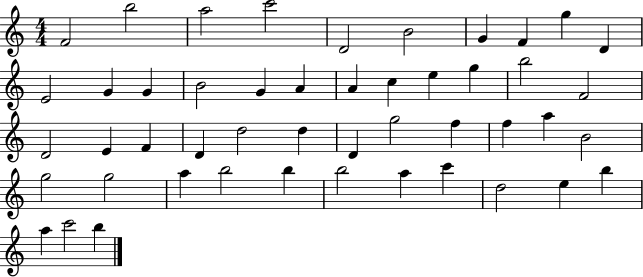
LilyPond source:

{
  \clef treble
  \numericTimeSignature
  \time 4/4
  \key c \major
  f'2 b''2 | a''2 c'''2 | d'2 b'2 | g'4 f'4 g''4 d'4 | \break e'2 g'4 g'4 | b'2 g'4 a'4 | a'4 c''4 e''4 g''4 | b''2 f'2 | \break d'2 e'4 f'4 | d'4 d''2 d''4 | d'4 g''2 f''4 | f''4 a''4 b'2 | \break g''2 g''2 | a''4 b''2 b''4 | b''2 a''4 c'''4 | d''2 e''4 b''4 | \break a''4 c'''2 b''4 | \bar "|."
}